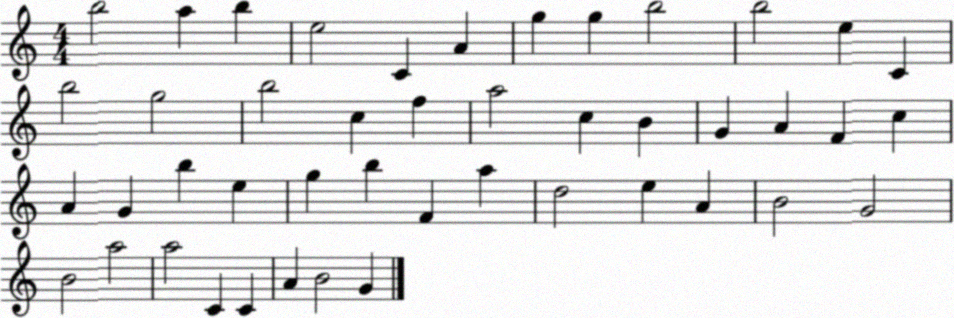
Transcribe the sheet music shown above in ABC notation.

X:1
T:
M:4/4
L:1/8
K:C
b4 a2 b2 | e4 C2 A2 | g2 g2 b4 | b4 e2 C2 |
b4 g4 | b4 c2 f2 | a4 c2 B2 | G2 A2 F2 c2 |
A2 G2 b2 e2 | g2 b2 F2 a2 | d4 e2 A2 | B4 G4 |
B4 a4 | a4 C2 C2 | A2 B4 G2 |]